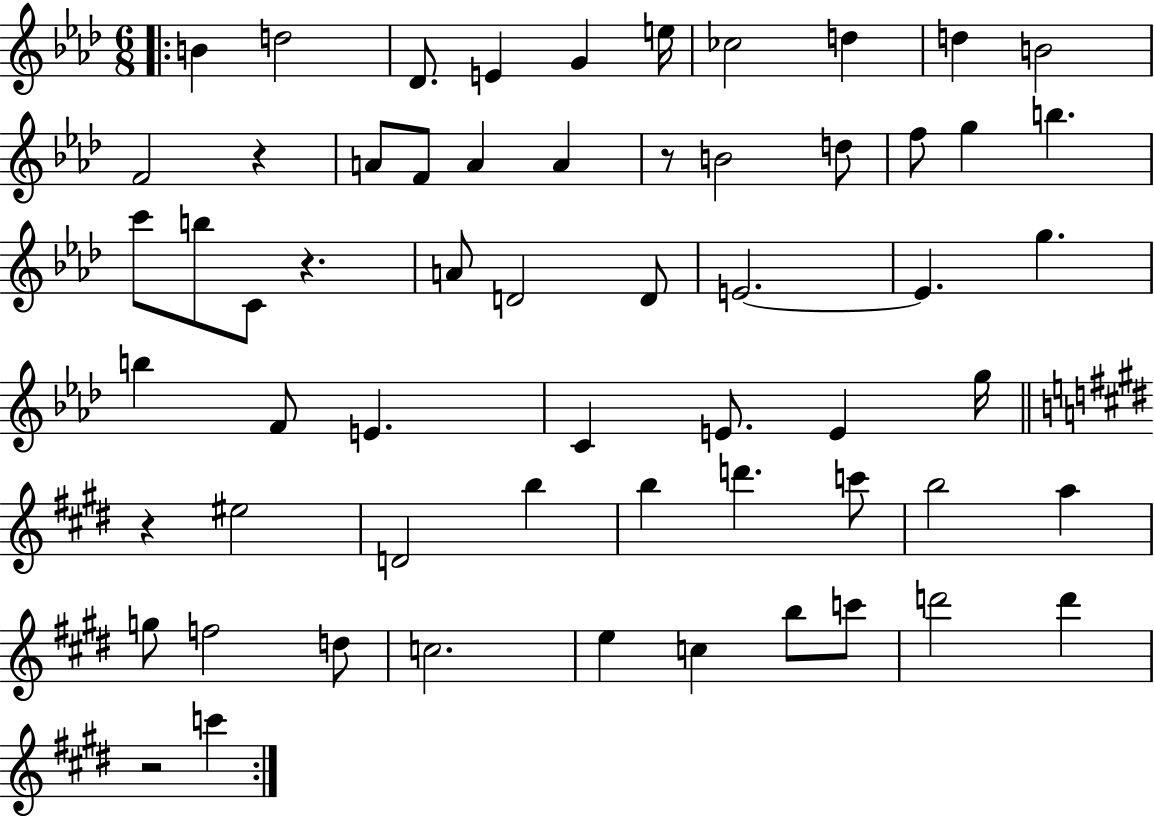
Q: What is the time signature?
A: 6/8